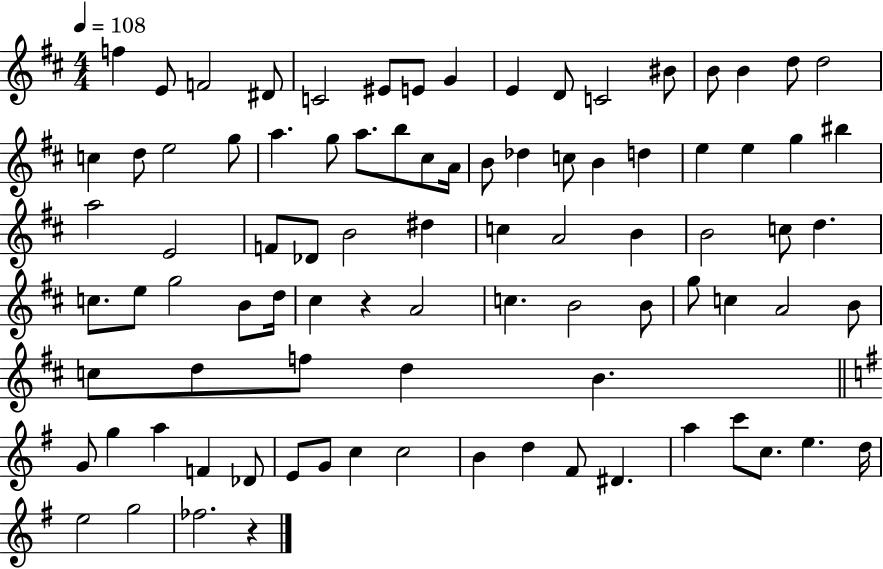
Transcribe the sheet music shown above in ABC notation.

X:1
T:
M:4/4
L:1/8
Q:1/4=108
K:D
=f2 E =F4 ^D | =C4 ^E =E G2 | E2 D =C4 ^B | B B2 d d4 |
=c2 d e4 g | a3 g a3/2 b c A/2 | B _d2 =c B2 =d2 | e2 e2 g2 ^b2 |
a4 E4 | =F _D B4 ^d2 | =c2 A4 B2 | B4 =c d3 |
=c3/2 e g4 B d/2 | c2 z2 A4 | =c3 B4 B | g =c2 A4 B |
=c d =f d2 B3 ||
K:Em
G g2 a2 =F2 _D | E G c2 c4 | B2 d2 F ^D3 | a2 c' c3/2 e3 d/2 |
e4 g4 | _f6 z2 |]